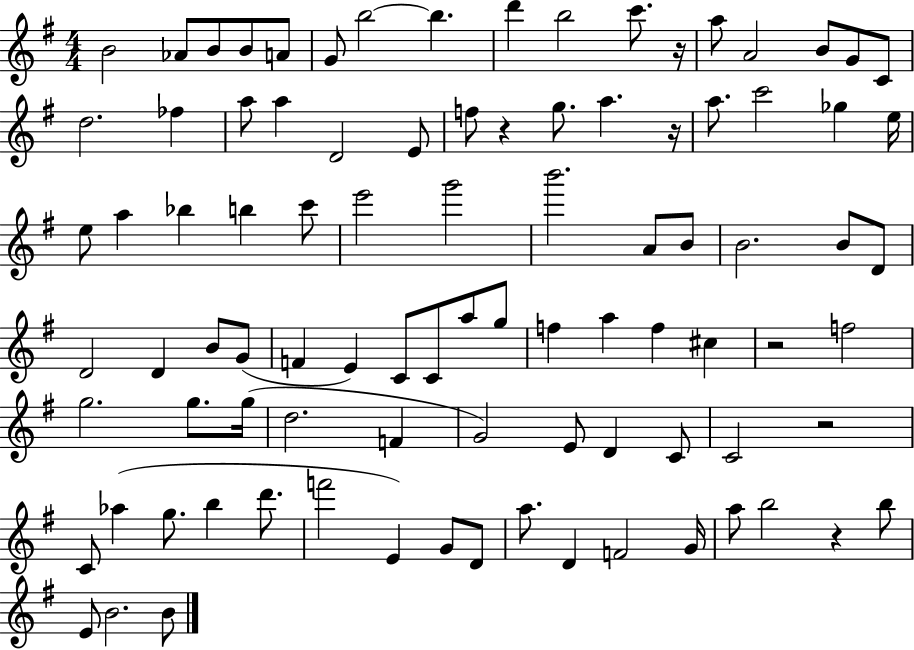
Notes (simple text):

B4/h Ab4/e B4/e B4/e A4/e G4/e B5/h B5/q. D6/q B5/h C6/e. R/s A5/e A4/h B4/e G4/e C4/e D5/h. Fb5/q A5/e A5/q D4/h E4/e F5/e R/q G5/e. A5/q. R/s A5/e. C6/h Gb5/q E5/s E5/e A5/q Bb5/q B5/q C6/e E6/h G6/h B6/h. A4/e B4/e B4/h. B4/e D4/e D4/h D4/q B4/e G4/e F4/q E4/q C4/e C4/e A5/e G5/e F5/q A5/q F5/q C#5/q R/h F5/h G5/h. G5/e. G5/s D5/h. F4/q G4/h E4/e D4/q C4/e C4/h R/h C4/e Ab5/q G5/e. B5/q D6/e. F6/h E4/q G4/e D4/e A5/e. D4/q F4/h G4/s A5/e B5/h R/q B5/e E4/e B4/h. B4/e